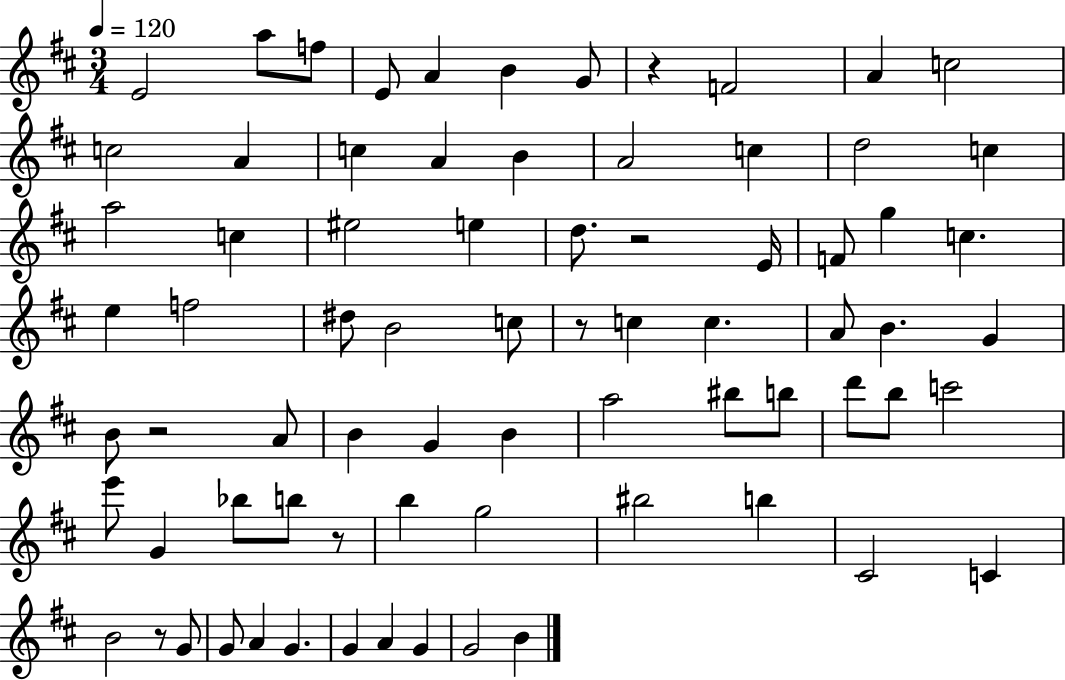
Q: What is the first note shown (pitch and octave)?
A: E4